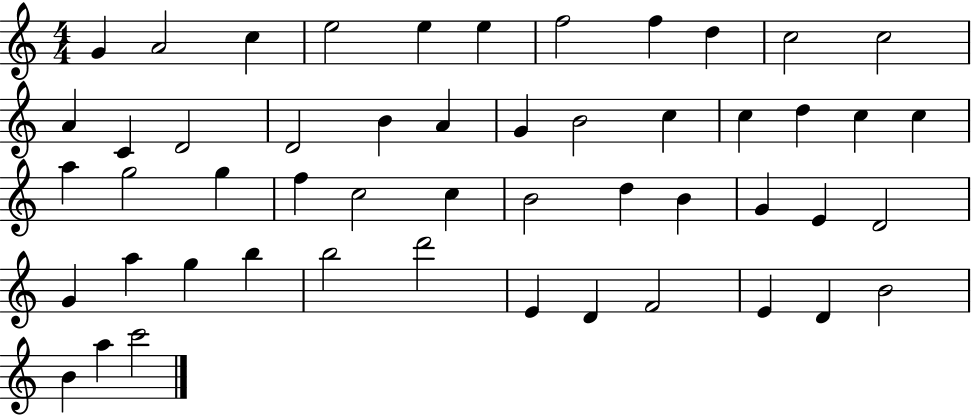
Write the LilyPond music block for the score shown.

{
  \clef treble
  \numericTimeSignature
  \time 4/4
  \key c \major
  g'4 a'2 c''4 | e''2 e''4 e''4 | f''2 f''4 d''4 | c''2 c''2 | \break a'4 c'4 d'2 | d'2 b'4 a'4 | g'4 b'2 c''4 | c''4 d''4 c''4 c''4 | \break a''4 g''2 g''4 | f''4 c''2 c''4 | b'2 d''4 b'4 | g'4 e'4 d'2 | \break g'4 a''4 g''4 b''4 | b''2 d'''2 | e'4 d'4 f'2 | e'4 d'4 b'2 | \break b'4 a''4 c'''2 | \bar "|."
}